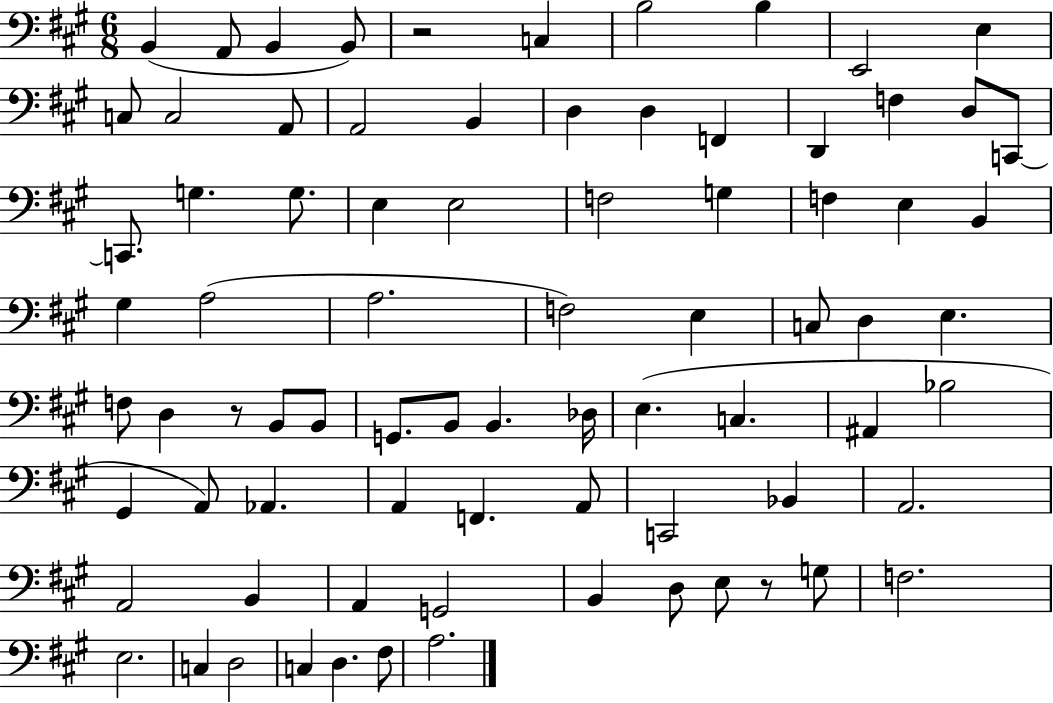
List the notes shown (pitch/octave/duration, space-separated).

B2/q A2/e B2/q B2/e R/h C3/q B3/h B3/q E2/h E3/q C3/e C3/h A2/e A2/h B2/q D3/q D3/q F2/q D2/q F3/q D3/e C2/e C2/e. G3/q. G3/e. E3/q E3/h F3/h G3/q F3/q E3/q B2/q G#3/q A3/h A3/h. F3/h E3/q C3/e D3/q E3/q. F3/e D3/q R/e B2/e B2/e G2/e. B2/e B2/q. Db3/s E3/q. C3/q. A#2/q Bb3/h G#2/q A2/e Ab2/q. A2/q F2/q. A2/e C2/h Bb2/q A2/h. A2/h B2/q A2/q G2/h B2/q D3/e E3/e R/e G3/e F3/h. E3/h. C3/q D3/h C3/q D3/q. F#3/e A3/h.